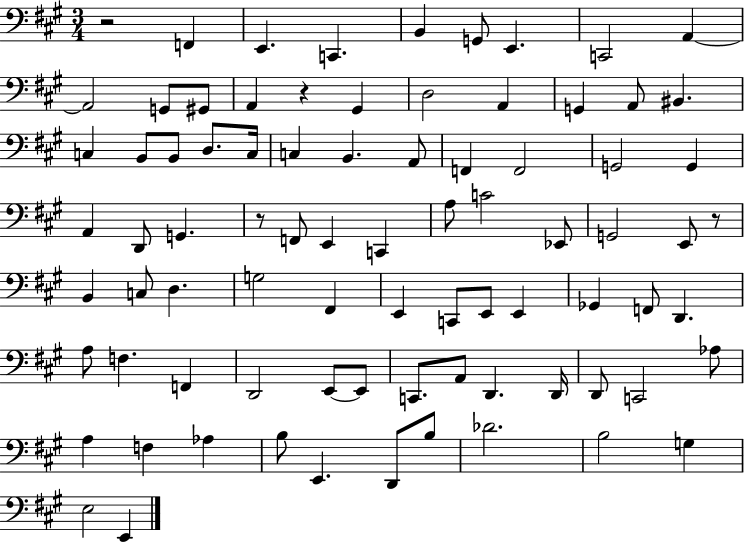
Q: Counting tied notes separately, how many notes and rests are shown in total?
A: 82